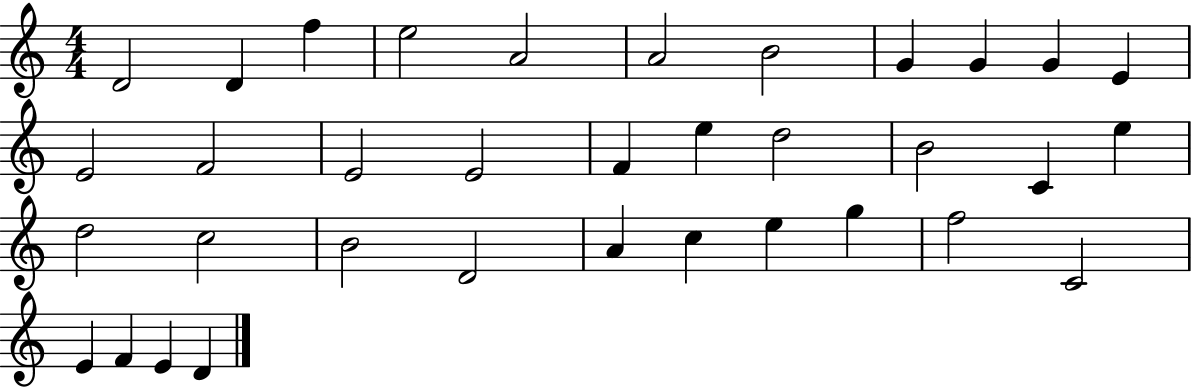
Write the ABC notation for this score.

X:1
T:
M:4/4
L:1/8
K:C
D4 D2 f2 | e4 A4 | A4 B4 | G2 G2 G2 E2 |
E4 F4 | E4 E4 | F2 e2 d4 | B4 C2 e2 |
d4 c4 | B4 D4 | A2 c2 e2 g2 | f4 C4 |
E2 F2 E2 D2 |]